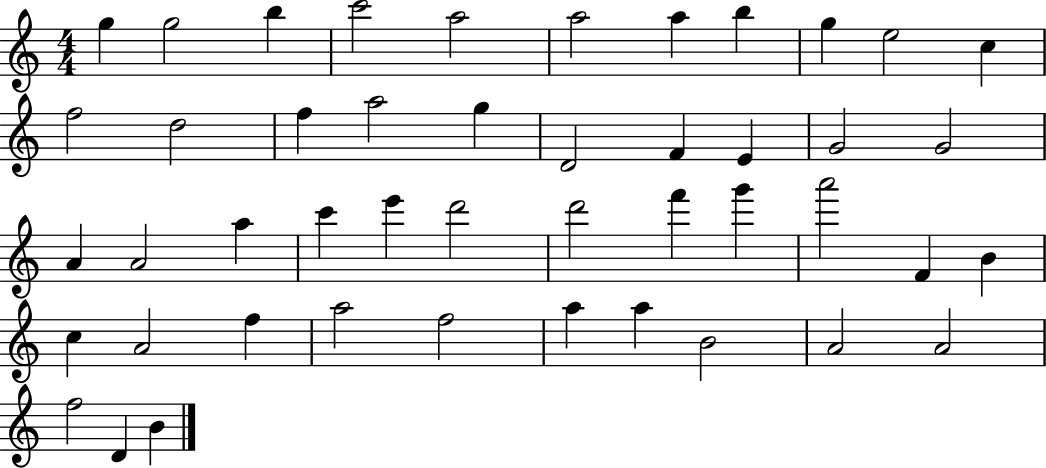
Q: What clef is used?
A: treble